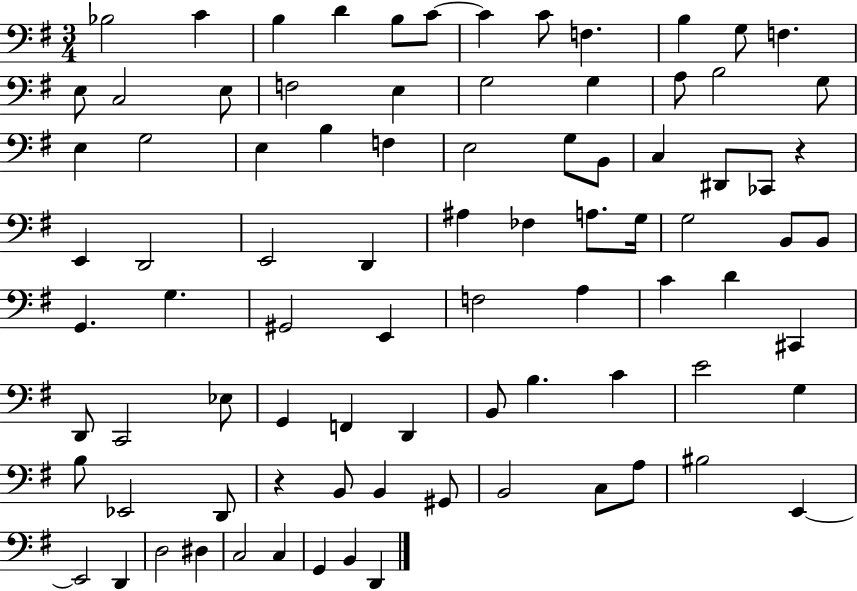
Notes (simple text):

Bb3/h C4/q B3/q D4/q B3/e C4/e C4/q C4/e F3/q. B3/q G3/e F3/q. E3/e C3/h E3/e F3/h E3/q G3/h G3/q A3/e B3/h G3/e E3/q G3/h E3/q B3/q F3/q E3/h G3/e B2/e C3/q D#2/e Cb2/e R/q E2/q D2/h E2/h D2/q A#3/q Fb3/q A3/e. G3/s G3/h B2/e B2/e G2/q. G3/q. G#2/h E2/q F3/h A3/q C4/q D4/q C#2/q D2/e C2/h Eb3/e G2/q F2/q D2/q B2/e B3/q. C4/q E4/h G3/q B3/e Eb2/h D2/e R/q B2/e B2/q G#2/e B2/h C3/e A3/e B#3/h E2/q E2/h D2/q D3/h D#3/q C3/h C3/q G2/q B2/q D2/q